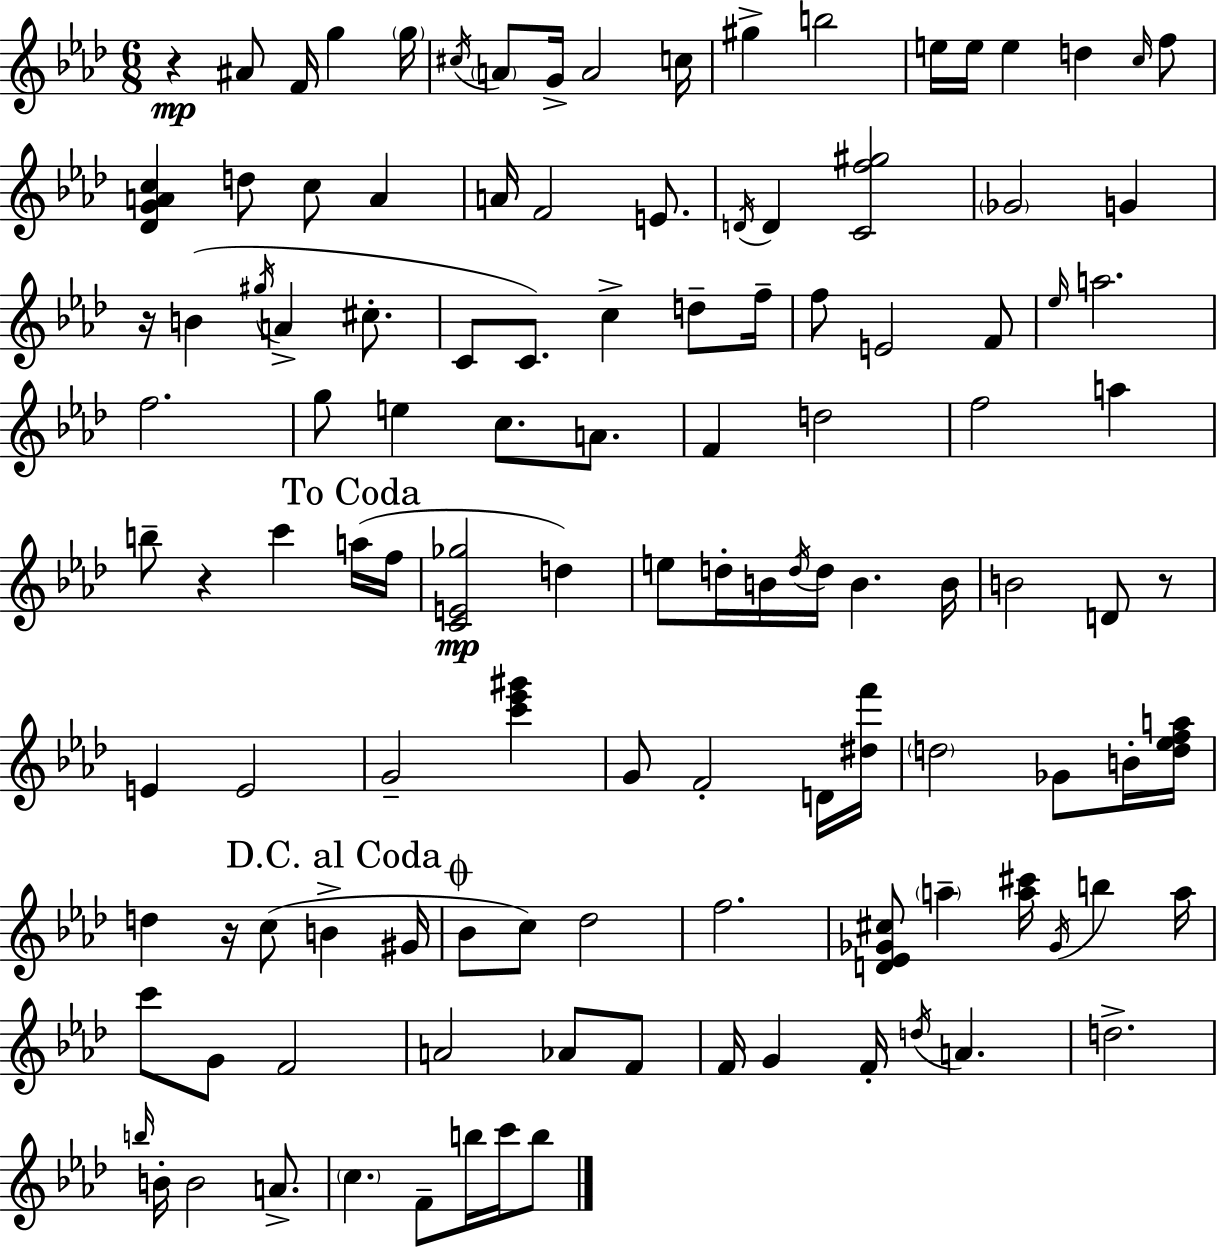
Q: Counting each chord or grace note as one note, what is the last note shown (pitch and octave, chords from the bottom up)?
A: B5